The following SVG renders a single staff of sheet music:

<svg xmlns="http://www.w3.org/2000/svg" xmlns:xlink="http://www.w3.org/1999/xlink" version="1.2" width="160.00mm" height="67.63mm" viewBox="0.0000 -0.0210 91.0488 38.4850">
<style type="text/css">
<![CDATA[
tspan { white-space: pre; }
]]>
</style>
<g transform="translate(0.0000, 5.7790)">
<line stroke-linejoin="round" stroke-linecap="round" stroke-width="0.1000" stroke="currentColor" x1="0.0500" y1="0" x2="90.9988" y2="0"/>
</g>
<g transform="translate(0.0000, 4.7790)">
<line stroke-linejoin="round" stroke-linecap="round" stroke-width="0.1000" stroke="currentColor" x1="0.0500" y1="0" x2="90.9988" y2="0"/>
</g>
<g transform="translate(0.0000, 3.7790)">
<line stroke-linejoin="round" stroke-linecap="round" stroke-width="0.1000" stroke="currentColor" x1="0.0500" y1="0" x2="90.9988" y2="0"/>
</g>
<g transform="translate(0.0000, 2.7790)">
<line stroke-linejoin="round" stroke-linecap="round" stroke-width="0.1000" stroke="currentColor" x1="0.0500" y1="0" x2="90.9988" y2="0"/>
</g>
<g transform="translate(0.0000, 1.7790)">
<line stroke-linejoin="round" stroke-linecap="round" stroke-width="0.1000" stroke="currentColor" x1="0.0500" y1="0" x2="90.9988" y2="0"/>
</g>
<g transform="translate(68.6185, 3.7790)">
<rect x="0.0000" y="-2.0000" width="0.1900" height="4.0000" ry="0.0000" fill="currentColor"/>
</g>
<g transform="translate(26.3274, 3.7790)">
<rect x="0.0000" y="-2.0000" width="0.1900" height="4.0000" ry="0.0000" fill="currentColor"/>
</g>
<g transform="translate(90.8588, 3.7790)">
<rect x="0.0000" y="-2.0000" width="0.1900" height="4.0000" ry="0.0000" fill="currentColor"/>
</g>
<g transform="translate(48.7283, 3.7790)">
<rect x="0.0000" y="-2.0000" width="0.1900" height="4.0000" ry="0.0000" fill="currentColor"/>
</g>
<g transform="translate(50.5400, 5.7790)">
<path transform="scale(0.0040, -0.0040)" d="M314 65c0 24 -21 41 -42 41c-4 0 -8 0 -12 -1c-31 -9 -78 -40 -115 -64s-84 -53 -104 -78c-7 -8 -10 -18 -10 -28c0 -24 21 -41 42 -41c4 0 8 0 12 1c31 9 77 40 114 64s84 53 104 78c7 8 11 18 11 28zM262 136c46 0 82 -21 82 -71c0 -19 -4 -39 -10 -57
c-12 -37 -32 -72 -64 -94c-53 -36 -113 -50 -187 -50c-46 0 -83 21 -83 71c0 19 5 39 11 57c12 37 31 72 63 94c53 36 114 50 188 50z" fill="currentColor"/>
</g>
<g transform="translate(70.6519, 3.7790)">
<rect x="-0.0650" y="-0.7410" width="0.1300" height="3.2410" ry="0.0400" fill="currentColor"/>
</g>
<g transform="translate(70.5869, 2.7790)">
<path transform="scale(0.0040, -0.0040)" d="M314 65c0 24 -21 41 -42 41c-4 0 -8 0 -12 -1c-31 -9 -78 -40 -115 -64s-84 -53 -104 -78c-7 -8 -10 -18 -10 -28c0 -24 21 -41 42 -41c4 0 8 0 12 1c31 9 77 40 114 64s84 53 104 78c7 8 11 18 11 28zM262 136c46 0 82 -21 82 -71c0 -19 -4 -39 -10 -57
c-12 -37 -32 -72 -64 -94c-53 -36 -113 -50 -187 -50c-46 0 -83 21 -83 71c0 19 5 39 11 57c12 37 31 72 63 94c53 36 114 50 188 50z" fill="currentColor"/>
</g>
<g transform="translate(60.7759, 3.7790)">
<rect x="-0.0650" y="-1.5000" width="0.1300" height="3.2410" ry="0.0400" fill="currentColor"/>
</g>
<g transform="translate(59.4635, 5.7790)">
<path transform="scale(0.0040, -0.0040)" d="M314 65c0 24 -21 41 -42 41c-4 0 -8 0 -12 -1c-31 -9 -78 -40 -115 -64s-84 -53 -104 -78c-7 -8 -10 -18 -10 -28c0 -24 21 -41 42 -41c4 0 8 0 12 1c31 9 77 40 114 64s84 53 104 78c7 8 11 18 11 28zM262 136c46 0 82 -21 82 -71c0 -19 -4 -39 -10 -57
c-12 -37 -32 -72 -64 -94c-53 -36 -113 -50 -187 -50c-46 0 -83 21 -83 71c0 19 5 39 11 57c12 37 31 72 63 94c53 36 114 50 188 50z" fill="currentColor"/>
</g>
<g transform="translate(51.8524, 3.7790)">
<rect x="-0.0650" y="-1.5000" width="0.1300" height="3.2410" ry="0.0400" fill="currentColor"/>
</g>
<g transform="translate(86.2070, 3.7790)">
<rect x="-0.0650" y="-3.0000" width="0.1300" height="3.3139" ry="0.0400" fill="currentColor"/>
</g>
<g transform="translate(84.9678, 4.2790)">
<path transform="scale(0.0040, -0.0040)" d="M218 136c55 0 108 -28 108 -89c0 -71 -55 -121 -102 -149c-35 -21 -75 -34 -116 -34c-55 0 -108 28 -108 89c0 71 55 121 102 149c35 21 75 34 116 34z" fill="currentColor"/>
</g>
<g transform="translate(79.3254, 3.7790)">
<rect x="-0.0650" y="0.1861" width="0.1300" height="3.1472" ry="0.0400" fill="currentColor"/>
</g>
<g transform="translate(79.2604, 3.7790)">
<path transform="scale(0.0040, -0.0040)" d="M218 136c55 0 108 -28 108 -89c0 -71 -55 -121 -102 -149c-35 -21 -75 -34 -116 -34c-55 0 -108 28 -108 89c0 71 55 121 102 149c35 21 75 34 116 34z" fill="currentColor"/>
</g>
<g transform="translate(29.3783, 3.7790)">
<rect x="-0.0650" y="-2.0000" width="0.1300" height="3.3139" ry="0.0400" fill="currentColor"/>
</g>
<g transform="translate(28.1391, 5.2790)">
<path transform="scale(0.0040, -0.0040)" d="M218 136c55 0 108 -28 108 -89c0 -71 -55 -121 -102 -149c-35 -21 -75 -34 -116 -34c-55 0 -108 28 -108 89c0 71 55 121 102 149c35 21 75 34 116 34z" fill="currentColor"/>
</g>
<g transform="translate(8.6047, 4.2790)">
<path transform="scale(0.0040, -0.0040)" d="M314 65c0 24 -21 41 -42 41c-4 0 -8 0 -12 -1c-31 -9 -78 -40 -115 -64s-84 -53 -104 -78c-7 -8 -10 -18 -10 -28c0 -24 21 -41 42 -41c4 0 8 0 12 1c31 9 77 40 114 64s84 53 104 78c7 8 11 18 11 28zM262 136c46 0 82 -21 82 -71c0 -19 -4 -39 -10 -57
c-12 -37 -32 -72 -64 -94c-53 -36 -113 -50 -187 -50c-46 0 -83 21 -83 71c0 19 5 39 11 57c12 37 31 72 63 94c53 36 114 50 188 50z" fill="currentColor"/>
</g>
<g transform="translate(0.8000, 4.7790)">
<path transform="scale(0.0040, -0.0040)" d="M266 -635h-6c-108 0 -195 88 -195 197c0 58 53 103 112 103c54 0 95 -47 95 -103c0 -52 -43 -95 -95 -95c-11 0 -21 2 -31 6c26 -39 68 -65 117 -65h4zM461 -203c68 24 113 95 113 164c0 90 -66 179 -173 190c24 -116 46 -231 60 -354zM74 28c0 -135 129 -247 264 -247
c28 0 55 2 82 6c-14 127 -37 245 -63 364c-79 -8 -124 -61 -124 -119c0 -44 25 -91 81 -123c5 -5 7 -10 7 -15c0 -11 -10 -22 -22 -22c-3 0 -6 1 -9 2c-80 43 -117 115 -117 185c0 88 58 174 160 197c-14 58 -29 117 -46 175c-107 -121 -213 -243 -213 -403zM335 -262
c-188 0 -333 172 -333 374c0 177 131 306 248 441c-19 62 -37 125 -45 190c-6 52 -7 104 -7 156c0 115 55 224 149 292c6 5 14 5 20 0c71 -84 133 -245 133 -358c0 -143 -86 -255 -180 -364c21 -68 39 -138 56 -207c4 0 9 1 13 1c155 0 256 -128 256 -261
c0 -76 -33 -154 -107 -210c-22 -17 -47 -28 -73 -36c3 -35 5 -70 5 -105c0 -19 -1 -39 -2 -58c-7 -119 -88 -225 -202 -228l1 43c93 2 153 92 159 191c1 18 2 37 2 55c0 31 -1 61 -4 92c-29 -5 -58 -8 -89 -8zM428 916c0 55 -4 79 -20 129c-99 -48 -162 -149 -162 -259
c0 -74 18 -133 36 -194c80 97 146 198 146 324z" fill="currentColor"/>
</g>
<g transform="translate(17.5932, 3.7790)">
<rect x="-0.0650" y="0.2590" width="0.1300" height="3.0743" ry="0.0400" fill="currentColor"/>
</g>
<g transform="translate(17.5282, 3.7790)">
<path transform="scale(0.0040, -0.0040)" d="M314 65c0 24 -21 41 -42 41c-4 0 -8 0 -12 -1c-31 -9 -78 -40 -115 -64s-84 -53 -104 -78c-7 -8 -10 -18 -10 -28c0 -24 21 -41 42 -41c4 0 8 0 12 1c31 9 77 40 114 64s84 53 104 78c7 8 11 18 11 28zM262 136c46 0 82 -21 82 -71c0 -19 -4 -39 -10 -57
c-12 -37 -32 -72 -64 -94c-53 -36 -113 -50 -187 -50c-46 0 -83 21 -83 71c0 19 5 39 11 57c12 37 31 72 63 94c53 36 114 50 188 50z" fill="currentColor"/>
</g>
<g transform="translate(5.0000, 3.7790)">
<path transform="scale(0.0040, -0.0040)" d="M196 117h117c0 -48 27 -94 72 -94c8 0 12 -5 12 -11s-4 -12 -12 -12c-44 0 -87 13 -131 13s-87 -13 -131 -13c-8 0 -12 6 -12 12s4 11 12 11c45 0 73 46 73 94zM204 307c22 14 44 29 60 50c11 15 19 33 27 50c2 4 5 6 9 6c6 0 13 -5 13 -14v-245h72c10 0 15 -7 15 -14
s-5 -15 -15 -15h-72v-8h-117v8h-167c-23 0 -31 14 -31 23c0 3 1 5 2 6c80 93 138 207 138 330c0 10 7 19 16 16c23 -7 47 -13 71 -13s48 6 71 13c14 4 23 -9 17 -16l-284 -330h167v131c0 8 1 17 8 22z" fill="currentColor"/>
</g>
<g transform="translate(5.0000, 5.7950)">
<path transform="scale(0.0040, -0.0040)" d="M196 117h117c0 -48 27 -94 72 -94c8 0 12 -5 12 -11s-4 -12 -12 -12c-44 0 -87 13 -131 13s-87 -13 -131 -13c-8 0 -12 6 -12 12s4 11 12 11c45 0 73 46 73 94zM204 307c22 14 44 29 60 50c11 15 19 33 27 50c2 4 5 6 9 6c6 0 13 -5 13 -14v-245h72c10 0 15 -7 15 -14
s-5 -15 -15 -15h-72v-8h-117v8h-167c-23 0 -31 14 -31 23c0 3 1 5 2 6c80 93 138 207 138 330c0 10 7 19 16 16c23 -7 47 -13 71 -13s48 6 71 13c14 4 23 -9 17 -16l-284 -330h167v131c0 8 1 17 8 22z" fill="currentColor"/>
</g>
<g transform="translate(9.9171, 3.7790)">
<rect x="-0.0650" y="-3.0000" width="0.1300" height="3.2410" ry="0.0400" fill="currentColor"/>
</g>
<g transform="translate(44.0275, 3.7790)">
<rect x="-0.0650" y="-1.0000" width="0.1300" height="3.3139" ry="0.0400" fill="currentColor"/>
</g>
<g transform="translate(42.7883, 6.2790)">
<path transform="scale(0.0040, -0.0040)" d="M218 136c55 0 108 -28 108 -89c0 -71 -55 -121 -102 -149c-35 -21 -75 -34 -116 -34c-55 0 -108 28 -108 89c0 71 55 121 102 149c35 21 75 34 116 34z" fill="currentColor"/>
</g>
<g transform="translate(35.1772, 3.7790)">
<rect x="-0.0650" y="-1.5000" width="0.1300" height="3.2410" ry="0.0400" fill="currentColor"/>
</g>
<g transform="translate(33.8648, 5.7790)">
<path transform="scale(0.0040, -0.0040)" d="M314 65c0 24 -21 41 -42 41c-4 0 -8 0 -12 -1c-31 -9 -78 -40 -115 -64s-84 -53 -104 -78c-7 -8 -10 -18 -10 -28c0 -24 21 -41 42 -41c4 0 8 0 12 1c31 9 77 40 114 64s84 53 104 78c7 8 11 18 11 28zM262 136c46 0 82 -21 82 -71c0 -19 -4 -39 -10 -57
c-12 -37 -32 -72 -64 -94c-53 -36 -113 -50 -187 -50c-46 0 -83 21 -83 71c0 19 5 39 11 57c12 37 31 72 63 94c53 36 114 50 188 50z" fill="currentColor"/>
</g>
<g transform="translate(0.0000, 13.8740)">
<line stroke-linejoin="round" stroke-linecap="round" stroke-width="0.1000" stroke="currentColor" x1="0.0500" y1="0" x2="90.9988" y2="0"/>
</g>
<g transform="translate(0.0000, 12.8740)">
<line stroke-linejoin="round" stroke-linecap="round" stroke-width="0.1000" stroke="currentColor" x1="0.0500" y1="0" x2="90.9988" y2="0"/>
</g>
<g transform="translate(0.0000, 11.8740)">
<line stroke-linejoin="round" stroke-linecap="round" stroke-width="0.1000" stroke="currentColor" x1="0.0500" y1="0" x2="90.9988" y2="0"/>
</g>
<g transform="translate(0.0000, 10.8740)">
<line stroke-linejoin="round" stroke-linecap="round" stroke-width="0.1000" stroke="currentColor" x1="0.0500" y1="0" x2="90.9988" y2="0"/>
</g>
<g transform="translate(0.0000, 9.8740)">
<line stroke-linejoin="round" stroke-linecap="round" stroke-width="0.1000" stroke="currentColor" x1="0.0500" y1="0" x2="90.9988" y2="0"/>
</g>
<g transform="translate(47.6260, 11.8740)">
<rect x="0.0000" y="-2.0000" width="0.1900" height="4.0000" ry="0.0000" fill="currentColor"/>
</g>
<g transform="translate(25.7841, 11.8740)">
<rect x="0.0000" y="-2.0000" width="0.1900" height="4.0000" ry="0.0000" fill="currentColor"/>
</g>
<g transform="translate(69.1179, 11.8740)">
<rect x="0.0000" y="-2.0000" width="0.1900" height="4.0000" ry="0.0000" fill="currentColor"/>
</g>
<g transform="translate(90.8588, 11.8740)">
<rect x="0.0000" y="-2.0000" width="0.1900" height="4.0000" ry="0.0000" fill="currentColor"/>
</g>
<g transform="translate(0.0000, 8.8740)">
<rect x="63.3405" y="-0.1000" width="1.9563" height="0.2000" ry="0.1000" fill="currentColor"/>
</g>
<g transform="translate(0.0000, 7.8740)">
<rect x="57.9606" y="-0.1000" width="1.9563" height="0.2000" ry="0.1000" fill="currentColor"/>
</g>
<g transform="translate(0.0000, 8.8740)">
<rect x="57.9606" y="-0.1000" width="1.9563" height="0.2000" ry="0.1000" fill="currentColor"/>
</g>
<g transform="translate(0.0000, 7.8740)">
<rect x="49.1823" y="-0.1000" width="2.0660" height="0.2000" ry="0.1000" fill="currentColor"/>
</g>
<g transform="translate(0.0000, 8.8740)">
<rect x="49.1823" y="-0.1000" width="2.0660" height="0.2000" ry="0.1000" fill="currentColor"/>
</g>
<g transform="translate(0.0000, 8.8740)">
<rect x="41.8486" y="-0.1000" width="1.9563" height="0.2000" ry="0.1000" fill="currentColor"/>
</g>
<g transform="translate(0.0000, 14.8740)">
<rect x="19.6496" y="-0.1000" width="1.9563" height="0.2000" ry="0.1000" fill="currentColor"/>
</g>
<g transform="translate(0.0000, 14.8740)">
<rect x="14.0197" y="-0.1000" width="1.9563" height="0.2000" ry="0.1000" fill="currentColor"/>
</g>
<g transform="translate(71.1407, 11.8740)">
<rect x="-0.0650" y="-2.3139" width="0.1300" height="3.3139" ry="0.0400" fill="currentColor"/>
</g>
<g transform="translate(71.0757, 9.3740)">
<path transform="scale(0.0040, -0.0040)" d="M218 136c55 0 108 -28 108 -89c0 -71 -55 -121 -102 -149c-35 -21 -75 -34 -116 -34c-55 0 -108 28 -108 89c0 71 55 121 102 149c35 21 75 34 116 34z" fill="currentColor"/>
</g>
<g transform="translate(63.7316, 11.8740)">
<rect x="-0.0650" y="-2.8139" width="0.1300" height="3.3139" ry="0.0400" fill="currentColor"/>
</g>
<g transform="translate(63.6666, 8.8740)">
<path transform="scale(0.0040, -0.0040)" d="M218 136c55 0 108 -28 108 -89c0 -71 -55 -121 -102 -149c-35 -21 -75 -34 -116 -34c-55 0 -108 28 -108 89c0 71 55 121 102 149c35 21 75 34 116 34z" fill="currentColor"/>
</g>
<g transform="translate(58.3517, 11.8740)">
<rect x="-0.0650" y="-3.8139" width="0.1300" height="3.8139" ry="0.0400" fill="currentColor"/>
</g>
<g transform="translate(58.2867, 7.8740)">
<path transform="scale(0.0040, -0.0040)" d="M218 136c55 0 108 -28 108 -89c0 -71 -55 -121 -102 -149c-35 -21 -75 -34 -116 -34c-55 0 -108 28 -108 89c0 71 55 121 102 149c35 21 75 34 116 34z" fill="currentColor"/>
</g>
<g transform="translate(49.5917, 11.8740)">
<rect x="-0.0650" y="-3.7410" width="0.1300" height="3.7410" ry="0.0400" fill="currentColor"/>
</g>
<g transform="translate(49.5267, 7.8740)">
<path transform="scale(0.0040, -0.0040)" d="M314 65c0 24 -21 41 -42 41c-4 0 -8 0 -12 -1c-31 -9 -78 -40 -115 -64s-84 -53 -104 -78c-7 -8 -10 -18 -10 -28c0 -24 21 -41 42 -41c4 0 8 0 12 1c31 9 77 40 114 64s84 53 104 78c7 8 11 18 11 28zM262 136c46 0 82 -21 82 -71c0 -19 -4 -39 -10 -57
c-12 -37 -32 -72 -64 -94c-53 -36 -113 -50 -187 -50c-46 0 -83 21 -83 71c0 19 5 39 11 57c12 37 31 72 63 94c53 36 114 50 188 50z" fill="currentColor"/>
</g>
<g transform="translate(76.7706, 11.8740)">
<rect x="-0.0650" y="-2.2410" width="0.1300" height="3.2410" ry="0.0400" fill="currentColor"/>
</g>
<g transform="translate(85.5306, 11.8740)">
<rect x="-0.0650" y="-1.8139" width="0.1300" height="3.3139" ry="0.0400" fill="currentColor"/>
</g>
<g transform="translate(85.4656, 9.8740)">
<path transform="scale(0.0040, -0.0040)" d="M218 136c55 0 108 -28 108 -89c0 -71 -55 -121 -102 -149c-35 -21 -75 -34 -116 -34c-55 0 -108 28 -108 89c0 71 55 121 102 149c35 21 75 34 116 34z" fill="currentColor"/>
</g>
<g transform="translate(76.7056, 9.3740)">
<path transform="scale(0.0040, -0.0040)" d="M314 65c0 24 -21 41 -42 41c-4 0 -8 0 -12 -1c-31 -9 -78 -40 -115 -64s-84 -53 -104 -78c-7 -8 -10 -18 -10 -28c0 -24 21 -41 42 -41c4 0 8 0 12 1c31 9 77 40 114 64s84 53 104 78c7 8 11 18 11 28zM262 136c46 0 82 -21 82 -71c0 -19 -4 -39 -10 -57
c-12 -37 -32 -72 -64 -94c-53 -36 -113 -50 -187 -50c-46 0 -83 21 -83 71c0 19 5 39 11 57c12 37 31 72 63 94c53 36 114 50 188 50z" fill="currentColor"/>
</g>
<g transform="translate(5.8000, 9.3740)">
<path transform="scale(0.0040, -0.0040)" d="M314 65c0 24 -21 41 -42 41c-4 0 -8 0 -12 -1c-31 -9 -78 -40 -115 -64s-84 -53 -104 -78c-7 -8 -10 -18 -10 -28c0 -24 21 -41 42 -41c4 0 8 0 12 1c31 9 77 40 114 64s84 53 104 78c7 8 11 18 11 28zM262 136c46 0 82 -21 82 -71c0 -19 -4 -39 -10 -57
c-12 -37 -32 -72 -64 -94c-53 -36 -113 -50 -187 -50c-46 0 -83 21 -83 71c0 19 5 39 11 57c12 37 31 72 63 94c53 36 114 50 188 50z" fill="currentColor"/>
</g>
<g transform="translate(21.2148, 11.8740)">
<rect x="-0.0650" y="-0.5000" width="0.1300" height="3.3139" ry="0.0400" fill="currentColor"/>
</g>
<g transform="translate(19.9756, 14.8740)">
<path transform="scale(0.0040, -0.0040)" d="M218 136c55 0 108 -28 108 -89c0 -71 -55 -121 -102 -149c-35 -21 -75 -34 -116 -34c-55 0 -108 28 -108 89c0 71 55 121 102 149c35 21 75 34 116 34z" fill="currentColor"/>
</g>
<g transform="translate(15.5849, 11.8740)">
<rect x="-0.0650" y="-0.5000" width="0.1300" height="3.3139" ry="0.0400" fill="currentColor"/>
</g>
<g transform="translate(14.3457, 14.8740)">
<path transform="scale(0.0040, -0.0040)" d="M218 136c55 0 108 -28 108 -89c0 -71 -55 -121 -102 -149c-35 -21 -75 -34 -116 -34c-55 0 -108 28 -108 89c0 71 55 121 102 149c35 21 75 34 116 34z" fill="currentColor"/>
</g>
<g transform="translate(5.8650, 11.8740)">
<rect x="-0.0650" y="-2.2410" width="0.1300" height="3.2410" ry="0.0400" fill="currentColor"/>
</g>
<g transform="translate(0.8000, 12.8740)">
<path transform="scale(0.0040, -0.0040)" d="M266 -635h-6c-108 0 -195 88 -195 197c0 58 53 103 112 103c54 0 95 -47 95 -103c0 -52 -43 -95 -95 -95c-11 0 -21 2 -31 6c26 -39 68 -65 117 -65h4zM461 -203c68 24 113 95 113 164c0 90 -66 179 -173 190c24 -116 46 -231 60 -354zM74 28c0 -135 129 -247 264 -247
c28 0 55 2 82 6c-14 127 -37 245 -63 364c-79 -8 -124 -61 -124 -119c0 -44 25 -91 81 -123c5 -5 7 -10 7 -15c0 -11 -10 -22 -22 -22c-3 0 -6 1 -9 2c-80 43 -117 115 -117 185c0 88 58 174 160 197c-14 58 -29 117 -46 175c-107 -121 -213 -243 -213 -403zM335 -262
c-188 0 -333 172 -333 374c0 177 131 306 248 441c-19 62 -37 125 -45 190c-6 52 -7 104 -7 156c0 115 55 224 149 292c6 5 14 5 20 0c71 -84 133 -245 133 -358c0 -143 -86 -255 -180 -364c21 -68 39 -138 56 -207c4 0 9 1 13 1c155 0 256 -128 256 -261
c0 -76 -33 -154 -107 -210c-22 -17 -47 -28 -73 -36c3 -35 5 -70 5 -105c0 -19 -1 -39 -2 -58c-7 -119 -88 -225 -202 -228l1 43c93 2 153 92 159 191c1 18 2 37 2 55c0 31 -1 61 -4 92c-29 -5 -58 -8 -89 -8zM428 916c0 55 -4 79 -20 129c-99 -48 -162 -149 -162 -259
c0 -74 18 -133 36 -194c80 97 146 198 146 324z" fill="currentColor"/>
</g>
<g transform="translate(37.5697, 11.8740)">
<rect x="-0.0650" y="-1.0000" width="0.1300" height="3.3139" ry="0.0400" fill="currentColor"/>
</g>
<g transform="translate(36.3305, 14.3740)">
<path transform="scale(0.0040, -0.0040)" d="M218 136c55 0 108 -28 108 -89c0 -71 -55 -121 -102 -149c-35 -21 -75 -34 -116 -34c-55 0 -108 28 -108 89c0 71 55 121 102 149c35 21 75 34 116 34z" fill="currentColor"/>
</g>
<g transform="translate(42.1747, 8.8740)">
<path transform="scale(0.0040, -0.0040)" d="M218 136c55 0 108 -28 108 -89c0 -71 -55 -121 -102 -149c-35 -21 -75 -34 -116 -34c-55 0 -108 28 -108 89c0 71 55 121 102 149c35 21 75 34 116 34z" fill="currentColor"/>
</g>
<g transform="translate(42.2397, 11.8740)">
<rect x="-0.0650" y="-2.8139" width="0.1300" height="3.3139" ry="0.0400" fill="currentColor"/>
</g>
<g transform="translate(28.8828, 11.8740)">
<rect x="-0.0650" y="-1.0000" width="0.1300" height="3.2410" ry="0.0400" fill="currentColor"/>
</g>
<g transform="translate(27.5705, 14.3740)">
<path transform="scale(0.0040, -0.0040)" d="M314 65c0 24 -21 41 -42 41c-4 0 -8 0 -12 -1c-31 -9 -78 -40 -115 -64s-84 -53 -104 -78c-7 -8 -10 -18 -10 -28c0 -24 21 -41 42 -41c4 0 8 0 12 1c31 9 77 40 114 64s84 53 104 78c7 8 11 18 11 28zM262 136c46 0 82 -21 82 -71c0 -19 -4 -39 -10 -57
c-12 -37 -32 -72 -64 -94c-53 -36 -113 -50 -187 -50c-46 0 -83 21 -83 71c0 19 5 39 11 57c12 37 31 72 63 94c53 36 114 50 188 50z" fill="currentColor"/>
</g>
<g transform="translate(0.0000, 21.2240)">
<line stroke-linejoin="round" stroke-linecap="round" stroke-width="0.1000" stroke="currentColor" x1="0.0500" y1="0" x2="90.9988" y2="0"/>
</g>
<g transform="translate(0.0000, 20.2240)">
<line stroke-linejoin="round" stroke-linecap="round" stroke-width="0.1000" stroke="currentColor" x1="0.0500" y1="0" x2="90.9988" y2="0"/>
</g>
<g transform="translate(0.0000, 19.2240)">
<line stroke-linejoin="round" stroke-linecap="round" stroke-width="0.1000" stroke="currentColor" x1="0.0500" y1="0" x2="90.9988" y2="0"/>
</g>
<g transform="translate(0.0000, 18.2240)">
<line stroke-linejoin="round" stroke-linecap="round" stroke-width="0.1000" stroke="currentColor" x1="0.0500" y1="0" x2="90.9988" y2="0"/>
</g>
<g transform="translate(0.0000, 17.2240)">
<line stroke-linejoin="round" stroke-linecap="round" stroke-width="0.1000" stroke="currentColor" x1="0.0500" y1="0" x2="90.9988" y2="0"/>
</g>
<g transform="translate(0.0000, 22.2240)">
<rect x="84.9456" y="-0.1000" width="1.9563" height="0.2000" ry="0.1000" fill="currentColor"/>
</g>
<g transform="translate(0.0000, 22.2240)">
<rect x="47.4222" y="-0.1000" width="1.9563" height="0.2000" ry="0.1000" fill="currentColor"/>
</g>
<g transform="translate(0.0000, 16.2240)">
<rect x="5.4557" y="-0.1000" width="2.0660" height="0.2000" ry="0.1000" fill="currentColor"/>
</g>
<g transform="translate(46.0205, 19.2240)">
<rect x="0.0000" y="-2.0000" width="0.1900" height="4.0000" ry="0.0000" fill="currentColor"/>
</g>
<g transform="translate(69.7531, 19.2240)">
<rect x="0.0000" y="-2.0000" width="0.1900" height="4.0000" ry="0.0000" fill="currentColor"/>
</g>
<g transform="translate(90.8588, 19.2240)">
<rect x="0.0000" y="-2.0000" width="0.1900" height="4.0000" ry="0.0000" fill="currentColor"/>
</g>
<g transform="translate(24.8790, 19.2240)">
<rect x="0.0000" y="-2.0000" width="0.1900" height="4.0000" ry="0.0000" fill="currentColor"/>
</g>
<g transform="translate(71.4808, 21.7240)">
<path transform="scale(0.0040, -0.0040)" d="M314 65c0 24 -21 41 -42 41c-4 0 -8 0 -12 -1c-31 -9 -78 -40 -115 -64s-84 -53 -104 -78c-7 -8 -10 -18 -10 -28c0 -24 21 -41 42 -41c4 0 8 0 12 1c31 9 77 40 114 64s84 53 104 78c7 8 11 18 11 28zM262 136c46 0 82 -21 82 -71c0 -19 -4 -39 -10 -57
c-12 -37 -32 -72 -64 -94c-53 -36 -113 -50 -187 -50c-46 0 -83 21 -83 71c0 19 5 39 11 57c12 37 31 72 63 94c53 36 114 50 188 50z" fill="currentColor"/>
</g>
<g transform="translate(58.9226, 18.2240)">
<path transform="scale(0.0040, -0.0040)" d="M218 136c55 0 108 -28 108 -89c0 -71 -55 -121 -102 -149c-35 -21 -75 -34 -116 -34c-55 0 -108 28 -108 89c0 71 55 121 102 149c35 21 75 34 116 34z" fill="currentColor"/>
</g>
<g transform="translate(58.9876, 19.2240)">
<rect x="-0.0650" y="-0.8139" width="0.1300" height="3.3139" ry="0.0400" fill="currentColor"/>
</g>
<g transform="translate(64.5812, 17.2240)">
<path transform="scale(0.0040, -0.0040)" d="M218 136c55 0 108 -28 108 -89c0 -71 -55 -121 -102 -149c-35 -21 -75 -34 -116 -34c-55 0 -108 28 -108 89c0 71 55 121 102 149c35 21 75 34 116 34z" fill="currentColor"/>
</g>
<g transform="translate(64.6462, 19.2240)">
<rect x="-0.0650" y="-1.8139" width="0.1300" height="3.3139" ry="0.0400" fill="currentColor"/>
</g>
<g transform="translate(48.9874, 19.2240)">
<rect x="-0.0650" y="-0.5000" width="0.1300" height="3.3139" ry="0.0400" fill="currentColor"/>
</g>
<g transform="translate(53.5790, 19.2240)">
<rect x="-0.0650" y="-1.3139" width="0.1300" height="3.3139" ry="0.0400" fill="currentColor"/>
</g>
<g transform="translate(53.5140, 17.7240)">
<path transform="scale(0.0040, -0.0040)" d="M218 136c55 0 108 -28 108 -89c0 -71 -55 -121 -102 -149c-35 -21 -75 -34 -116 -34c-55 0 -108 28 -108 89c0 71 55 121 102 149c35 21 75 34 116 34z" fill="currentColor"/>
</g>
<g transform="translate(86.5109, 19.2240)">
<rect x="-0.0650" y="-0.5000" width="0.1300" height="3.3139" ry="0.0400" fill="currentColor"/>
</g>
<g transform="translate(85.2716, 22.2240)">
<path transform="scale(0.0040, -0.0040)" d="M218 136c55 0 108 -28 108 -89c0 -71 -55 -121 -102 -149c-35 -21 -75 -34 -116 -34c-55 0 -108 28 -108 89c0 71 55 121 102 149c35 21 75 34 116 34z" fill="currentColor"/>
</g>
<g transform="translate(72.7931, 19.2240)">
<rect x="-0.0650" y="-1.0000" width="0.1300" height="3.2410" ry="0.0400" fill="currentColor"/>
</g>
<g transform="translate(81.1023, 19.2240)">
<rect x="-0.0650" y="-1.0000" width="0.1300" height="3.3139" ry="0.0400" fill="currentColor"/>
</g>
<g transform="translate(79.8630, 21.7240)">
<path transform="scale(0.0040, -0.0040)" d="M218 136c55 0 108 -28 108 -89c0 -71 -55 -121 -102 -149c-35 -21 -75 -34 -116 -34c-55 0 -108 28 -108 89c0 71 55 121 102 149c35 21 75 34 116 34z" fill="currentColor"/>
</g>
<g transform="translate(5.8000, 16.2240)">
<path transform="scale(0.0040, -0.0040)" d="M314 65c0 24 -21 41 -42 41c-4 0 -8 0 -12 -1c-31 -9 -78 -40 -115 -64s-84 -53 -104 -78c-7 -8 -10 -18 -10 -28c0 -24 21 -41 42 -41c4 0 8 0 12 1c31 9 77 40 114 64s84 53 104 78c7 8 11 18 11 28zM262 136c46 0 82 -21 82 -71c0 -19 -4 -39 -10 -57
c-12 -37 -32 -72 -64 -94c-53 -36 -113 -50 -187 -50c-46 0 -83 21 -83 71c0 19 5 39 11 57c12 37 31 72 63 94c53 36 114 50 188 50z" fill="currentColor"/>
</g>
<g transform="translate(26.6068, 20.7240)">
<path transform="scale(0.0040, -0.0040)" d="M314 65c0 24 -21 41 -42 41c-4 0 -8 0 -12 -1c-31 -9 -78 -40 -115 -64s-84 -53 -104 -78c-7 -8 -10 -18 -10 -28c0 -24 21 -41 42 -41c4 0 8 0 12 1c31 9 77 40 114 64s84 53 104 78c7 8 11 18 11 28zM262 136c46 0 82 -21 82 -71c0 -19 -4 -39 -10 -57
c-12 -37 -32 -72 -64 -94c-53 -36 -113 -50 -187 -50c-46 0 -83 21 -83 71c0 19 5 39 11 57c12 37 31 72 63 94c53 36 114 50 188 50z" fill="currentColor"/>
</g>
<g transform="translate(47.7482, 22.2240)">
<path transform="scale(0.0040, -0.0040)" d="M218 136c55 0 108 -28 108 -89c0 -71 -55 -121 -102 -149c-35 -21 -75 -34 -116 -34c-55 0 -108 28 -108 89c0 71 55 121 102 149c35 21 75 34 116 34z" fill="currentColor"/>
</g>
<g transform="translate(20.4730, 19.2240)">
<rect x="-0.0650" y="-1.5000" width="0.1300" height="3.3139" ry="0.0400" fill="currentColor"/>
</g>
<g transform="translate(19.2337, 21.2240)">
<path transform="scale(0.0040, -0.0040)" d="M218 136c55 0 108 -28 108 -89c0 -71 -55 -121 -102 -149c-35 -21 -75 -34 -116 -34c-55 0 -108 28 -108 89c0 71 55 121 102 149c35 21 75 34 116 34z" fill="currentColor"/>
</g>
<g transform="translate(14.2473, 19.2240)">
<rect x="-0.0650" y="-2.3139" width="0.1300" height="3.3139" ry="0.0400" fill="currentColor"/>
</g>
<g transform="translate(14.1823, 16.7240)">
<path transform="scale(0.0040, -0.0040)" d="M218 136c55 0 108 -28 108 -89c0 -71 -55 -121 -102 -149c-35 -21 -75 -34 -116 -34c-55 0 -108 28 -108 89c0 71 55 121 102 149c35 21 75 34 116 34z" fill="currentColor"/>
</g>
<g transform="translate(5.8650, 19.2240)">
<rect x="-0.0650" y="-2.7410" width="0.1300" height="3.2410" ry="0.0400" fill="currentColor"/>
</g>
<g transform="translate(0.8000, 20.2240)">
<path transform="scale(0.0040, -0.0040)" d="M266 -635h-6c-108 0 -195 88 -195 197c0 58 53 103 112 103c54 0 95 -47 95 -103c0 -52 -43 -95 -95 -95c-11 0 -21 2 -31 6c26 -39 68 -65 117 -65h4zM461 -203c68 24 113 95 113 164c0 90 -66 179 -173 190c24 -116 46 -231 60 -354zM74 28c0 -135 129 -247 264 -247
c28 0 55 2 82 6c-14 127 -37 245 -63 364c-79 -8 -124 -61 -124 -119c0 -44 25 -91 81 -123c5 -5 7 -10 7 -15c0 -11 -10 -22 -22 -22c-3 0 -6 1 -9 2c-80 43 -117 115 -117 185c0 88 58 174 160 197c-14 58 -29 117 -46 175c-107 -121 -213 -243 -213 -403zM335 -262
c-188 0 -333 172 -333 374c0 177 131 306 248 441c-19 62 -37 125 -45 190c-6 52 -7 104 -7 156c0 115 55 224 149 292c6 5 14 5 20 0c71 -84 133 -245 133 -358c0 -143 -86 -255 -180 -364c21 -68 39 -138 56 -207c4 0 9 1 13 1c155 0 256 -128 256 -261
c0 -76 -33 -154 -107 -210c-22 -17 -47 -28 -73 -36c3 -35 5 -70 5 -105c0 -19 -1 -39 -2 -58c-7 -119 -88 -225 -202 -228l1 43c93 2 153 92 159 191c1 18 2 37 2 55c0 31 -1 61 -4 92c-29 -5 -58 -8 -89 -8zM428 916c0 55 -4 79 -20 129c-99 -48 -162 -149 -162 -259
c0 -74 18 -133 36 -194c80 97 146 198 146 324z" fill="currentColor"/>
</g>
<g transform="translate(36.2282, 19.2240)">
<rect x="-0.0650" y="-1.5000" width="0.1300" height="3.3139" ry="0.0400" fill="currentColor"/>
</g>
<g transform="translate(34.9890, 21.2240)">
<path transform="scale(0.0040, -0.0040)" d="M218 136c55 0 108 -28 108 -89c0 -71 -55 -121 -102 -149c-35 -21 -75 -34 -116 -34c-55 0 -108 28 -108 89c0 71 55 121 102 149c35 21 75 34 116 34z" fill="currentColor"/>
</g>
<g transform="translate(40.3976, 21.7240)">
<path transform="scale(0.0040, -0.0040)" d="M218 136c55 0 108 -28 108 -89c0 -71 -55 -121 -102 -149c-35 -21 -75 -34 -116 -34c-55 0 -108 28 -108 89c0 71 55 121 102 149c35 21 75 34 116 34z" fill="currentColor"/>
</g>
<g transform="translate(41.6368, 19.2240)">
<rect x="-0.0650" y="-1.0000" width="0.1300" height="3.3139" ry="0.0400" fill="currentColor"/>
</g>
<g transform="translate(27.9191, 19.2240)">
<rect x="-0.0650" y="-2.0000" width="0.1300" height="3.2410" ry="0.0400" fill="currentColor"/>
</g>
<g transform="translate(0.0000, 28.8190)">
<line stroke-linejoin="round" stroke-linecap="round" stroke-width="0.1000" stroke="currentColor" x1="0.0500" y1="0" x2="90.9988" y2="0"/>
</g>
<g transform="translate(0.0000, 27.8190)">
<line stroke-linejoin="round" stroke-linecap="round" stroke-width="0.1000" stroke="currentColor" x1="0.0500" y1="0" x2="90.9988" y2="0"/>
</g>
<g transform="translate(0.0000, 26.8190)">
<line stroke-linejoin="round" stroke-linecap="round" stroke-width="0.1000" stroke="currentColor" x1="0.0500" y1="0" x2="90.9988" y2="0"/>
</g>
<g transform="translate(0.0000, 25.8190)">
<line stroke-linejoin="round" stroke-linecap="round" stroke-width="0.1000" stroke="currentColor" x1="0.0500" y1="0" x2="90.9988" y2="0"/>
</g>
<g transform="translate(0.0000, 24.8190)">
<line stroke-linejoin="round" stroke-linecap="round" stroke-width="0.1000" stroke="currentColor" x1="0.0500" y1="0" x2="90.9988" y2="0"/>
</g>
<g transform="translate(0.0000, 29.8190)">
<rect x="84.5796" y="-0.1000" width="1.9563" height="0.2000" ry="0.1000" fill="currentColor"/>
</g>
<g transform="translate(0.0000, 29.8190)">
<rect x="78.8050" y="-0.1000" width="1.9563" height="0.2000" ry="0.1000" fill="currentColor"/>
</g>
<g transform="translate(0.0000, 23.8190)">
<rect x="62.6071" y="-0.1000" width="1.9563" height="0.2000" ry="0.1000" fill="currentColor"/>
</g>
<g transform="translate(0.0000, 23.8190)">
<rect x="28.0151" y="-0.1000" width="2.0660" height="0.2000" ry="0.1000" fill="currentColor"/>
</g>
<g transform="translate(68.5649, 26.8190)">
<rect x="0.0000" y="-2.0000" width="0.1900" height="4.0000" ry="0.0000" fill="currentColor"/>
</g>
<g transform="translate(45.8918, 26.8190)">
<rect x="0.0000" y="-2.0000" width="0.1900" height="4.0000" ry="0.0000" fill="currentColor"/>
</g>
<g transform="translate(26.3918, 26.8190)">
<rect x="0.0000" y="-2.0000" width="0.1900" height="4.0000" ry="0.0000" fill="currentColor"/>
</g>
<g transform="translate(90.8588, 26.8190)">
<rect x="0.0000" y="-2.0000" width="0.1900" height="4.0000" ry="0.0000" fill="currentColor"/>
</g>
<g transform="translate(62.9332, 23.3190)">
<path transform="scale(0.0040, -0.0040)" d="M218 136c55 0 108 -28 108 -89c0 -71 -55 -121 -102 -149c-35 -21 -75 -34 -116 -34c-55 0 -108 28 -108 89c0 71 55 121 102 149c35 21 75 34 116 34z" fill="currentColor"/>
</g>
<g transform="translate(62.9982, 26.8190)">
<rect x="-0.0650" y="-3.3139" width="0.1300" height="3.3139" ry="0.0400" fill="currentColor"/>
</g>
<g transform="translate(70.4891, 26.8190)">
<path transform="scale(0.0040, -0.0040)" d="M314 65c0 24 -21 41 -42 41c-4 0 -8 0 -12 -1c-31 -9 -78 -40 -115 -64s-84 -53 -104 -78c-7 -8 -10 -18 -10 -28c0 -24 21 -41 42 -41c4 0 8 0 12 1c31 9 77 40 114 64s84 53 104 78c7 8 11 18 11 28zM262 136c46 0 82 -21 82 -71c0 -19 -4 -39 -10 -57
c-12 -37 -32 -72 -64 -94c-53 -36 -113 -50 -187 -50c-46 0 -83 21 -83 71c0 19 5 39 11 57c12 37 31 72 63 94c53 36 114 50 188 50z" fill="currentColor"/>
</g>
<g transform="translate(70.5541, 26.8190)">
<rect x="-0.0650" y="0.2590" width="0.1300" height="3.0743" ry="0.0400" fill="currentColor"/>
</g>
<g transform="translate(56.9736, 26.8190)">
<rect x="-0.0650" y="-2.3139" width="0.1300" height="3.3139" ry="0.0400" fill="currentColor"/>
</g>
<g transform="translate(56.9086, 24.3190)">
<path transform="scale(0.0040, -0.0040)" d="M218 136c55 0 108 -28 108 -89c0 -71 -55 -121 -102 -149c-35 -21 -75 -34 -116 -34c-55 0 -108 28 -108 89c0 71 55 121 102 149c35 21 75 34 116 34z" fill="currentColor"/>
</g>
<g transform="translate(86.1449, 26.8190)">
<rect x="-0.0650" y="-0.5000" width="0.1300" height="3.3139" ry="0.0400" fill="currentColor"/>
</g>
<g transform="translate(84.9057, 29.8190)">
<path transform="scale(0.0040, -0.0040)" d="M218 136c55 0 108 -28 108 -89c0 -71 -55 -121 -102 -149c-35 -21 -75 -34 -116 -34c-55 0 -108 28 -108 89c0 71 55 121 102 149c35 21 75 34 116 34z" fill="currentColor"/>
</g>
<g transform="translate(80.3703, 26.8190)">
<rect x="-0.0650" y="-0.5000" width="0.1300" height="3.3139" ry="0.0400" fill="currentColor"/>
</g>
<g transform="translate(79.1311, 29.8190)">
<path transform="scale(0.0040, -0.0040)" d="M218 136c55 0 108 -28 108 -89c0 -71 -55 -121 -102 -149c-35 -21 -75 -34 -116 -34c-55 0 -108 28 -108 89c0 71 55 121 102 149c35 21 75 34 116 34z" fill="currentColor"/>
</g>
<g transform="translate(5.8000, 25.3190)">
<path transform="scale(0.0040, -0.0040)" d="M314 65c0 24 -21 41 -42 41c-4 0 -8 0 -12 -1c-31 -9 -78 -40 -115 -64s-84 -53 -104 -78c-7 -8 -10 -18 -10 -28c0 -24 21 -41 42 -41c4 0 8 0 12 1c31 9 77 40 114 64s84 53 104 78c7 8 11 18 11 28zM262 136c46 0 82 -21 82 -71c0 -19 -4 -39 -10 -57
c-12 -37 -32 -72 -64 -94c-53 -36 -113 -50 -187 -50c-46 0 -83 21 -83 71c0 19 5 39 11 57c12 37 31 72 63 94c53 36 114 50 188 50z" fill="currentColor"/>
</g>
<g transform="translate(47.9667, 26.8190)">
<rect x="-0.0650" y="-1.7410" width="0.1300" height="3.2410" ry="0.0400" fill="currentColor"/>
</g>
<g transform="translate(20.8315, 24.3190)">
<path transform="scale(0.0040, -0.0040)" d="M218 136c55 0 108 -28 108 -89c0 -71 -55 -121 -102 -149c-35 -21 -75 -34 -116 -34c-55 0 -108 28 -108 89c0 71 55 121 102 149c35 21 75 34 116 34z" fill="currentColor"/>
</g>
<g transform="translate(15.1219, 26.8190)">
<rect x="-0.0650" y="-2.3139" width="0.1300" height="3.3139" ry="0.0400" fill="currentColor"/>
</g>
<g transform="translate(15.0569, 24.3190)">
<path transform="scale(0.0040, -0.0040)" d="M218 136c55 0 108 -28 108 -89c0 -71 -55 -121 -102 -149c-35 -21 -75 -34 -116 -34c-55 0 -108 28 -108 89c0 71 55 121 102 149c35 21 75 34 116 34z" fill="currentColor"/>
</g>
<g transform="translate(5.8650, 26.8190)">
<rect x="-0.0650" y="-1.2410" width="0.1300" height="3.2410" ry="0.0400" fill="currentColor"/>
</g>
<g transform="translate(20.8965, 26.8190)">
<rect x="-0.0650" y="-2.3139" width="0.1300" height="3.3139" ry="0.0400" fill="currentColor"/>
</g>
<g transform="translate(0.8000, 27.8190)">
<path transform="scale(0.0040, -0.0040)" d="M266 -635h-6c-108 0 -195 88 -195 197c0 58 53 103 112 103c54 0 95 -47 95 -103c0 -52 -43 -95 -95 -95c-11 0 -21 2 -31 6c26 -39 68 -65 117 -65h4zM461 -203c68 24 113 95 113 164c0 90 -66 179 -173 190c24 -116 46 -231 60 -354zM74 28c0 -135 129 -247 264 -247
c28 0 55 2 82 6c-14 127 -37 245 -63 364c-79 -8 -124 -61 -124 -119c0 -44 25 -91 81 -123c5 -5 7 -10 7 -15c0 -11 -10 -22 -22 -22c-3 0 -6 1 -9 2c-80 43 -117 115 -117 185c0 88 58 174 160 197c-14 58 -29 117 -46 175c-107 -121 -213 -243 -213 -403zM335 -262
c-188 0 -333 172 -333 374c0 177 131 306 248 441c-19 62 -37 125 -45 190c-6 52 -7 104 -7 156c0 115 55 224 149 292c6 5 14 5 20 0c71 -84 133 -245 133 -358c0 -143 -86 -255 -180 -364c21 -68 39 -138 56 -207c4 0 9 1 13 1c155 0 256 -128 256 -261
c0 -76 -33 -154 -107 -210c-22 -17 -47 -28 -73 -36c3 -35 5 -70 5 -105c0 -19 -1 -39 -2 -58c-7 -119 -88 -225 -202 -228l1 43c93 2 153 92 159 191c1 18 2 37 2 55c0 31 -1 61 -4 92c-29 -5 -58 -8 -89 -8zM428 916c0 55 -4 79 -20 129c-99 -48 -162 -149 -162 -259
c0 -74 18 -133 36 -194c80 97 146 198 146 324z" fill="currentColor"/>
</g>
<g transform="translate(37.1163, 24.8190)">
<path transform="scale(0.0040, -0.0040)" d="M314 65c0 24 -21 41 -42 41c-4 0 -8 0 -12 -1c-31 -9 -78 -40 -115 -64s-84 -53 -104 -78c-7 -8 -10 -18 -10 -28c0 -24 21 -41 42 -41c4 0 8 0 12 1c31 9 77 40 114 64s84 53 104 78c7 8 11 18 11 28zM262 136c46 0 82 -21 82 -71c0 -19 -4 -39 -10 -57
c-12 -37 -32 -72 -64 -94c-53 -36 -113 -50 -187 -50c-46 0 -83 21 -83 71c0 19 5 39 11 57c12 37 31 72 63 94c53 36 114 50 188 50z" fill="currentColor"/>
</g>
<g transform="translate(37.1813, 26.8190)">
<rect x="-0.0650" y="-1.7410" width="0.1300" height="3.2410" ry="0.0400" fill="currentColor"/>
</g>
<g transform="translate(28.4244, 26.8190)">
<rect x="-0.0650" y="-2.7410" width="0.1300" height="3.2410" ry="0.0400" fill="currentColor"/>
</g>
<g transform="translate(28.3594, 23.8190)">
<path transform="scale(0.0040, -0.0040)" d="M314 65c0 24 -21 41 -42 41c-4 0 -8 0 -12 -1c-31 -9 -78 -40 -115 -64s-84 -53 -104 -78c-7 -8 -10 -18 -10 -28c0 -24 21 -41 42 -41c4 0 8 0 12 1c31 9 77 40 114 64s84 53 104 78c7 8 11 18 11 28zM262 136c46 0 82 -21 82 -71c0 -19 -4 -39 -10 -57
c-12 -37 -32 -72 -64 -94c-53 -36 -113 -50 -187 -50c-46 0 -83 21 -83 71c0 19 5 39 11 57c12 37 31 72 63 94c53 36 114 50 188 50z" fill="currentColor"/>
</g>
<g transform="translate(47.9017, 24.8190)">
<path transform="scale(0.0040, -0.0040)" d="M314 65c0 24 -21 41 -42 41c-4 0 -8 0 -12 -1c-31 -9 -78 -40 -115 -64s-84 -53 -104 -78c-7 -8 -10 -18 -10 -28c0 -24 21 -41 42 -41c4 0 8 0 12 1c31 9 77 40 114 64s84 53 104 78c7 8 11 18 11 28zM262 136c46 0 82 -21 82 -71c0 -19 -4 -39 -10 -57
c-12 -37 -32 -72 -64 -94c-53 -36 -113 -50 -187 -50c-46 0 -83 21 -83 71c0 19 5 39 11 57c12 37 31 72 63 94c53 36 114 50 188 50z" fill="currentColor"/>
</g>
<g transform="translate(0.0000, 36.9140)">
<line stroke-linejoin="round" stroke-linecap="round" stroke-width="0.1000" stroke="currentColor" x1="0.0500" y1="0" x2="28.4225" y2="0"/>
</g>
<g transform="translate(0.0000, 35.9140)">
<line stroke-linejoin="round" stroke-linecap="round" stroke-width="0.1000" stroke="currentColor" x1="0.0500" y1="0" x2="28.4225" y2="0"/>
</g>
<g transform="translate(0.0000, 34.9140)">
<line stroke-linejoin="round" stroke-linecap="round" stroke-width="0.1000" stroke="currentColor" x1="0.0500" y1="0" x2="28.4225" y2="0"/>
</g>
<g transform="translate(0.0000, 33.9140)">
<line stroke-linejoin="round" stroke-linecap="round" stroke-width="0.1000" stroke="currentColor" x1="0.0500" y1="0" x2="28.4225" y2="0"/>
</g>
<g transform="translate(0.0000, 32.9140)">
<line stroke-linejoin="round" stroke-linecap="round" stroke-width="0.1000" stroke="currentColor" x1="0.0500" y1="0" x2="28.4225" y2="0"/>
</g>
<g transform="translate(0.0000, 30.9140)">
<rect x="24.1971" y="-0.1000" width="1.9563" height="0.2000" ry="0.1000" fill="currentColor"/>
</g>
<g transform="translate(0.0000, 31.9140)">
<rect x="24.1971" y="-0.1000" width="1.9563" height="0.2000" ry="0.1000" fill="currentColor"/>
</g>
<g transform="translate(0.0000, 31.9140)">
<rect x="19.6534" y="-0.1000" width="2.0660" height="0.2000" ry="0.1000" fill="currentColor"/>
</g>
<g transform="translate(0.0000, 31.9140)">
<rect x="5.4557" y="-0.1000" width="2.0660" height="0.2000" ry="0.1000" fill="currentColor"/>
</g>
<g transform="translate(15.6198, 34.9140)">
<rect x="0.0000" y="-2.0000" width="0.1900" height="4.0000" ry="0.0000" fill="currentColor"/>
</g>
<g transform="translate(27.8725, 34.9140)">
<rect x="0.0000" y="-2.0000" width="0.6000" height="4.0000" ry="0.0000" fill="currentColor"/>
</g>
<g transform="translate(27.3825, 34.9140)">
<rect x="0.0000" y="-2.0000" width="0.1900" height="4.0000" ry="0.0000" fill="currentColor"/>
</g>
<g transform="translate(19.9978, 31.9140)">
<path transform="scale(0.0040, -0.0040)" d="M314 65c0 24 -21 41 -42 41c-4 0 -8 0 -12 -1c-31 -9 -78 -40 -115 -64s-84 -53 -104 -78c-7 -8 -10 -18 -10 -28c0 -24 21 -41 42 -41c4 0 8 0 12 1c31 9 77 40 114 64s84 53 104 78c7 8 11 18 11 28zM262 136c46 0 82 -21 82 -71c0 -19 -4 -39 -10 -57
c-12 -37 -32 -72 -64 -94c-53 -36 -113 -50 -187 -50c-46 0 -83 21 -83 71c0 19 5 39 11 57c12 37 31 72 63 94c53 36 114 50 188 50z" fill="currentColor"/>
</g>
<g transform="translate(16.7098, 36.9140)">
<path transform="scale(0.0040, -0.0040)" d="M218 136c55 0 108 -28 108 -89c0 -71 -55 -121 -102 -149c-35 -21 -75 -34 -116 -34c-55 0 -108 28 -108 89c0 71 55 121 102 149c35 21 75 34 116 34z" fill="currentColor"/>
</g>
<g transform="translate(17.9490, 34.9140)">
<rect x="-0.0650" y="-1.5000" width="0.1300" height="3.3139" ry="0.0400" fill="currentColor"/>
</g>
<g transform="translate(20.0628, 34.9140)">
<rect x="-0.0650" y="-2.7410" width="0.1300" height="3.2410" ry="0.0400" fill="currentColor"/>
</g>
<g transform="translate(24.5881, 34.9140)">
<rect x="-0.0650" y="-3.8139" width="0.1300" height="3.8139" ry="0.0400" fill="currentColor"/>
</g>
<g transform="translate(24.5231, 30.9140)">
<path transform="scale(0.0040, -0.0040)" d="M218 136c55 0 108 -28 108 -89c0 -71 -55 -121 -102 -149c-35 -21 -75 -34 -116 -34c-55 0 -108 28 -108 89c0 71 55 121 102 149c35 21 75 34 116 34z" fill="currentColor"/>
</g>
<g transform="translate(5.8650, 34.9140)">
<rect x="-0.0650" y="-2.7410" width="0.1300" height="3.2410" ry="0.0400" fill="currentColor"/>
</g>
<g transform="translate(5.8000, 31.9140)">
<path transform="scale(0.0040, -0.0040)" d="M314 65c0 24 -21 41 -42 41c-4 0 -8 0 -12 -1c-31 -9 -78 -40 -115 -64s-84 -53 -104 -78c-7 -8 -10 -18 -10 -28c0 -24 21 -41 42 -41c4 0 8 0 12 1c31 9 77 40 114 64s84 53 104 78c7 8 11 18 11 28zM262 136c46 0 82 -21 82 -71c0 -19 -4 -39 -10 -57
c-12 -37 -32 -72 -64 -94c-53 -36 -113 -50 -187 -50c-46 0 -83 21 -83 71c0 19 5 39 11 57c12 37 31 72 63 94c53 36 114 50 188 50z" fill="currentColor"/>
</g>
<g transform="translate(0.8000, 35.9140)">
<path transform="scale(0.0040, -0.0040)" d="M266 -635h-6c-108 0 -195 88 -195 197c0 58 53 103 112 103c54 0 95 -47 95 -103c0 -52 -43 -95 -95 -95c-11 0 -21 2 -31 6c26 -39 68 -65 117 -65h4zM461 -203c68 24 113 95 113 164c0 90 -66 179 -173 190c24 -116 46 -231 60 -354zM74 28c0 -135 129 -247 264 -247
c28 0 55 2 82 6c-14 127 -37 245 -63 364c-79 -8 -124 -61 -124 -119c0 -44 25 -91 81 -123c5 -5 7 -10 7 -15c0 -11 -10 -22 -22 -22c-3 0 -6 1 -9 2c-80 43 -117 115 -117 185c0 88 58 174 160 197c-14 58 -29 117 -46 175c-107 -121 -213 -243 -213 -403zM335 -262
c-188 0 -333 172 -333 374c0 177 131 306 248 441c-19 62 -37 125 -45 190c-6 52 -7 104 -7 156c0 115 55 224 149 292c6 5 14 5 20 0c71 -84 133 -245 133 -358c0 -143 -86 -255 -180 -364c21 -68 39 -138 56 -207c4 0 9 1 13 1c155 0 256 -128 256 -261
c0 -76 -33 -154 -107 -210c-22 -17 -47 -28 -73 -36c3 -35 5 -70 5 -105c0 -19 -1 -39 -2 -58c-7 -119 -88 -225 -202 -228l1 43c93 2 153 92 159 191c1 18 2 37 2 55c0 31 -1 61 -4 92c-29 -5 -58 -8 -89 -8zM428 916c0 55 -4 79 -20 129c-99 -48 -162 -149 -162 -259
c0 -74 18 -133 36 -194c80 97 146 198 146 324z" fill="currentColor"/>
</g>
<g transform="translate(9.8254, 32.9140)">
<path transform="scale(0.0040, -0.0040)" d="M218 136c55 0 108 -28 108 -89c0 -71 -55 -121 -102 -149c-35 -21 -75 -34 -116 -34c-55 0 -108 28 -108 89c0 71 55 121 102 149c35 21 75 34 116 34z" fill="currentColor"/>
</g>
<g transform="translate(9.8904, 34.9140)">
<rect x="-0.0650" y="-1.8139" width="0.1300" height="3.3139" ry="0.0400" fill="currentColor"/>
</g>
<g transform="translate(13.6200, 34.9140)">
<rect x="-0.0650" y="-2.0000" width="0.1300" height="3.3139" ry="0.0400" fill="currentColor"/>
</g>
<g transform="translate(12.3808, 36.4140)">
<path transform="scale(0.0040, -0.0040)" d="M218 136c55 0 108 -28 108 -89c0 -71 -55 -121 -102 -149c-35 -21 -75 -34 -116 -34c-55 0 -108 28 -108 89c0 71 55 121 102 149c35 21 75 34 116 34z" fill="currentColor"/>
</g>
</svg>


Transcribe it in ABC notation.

X:1
T:
M:4/4
L:1/8
K:C
A4 B4 | F2 E4 D2 | E4 E4 | d4 B2 A2 |
g4 C2 C2 | D4 D2 a2 | c'4 c'2 a2 | g2 g4 f2 |
a4 g2 E2 | F4 E2 D2 | C2 e2 d2 f2 | D4 D2 C2 |
e4 g2 g2 | a4 f4 | f4 g2 b2 | B4 C2 C2 |
a4 f2 F2 | E2 a4 c'2 |]